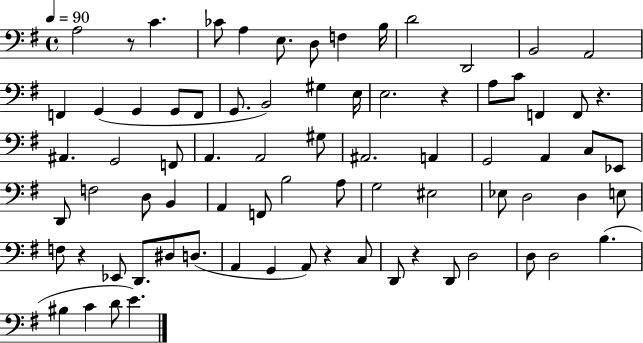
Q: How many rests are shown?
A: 6